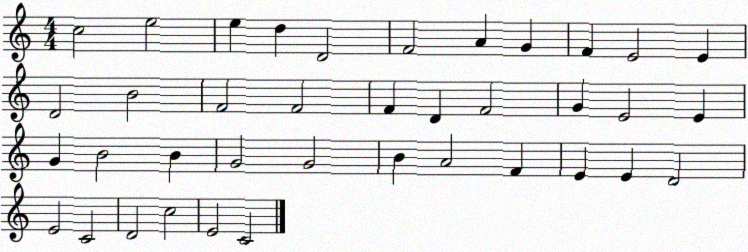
X:1
T:
M:4/4
L:1/8
K:C
c4 e4 | e2 d2 D4 | F4 A2 G2 | F2 E4 E2 |
D4 B4 | F4 F4 | F2 D2 F4 | G2 E4 E2 |
G2 B4 B2 | G4 G4 | B2 A4 F2 | E2 E2 D4 |
E4 C4 | D4 c4 | E4 C4 |]